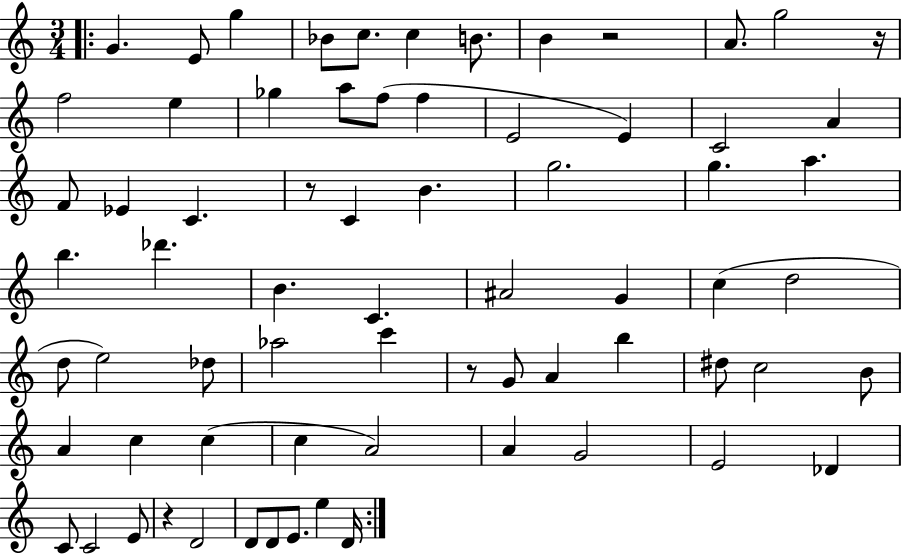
X:1
T:
M:3/4
L:1/8
K:C
|: G3 E g2 | _B c3/2 c2 =B3/2 | B2 z4 | A3/2 g4 z/2 |
f4 e2 | _g2 a (f f2 | E4 E2) | C4 A2 |
F _E2 C3 | z C2 B3 | g6 | g3 a3 |
b3 _d'3 | B3 C3 | ^A4 G2 | (c2 d4 |
d e4) _d | _a4 c'2 | z G A2 b2 | ^d c4 B |
A2 c2 (c2 | c2 A4) | A2 G4 | E4 _D2 |
C C4 E | z2 D4 | D D E3/2 e2 D/2 :|